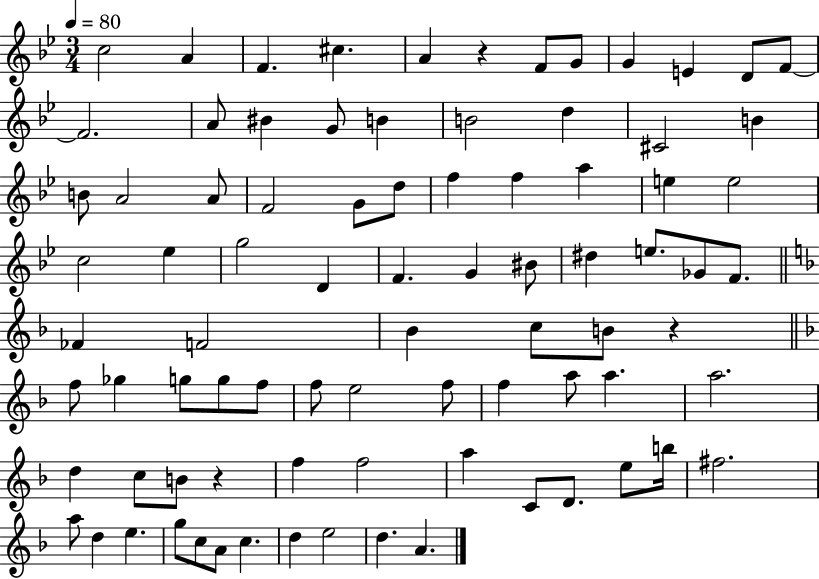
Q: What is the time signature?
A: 3/4